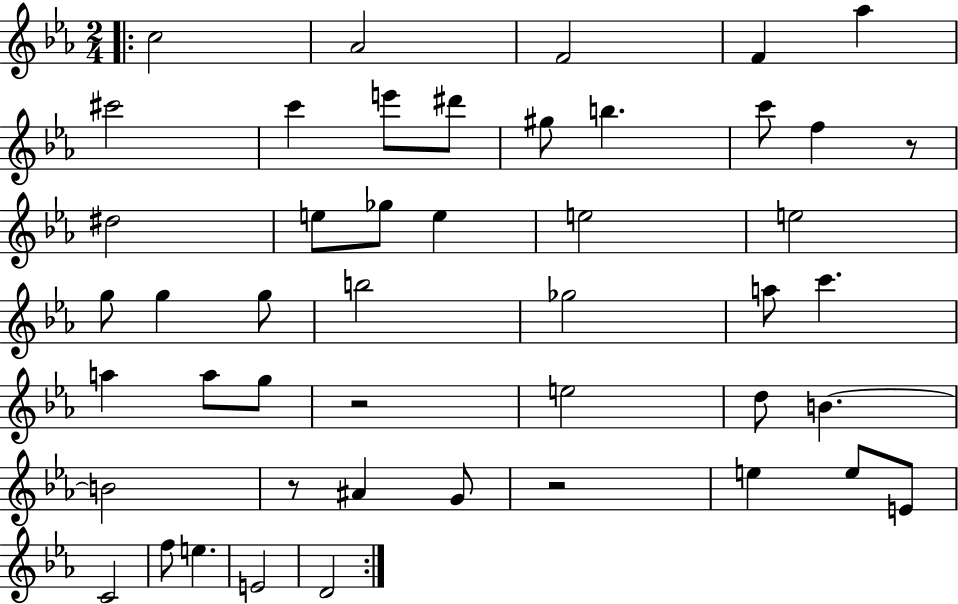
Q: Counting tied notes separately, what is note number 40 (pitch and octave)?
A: F5